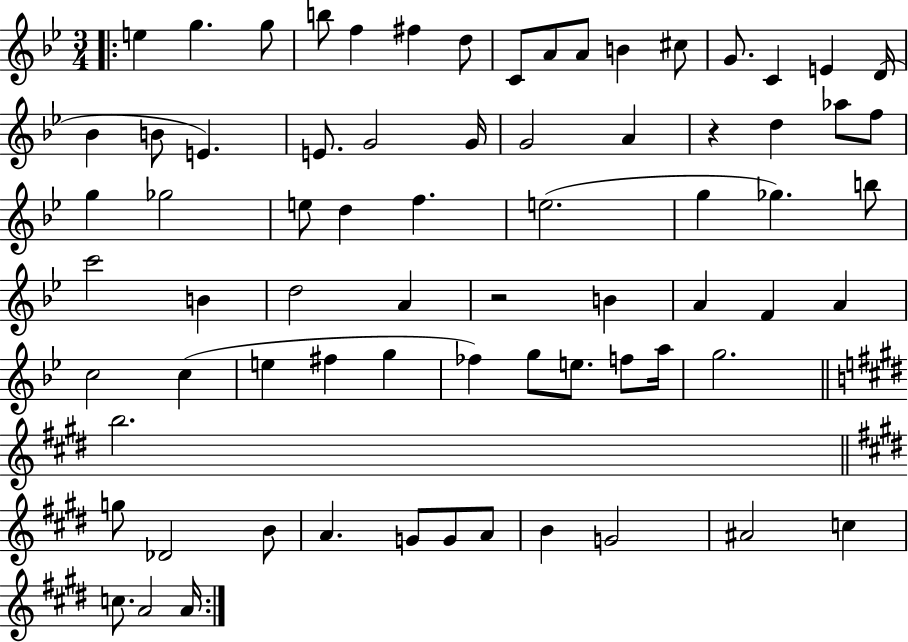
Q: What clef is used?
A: treble